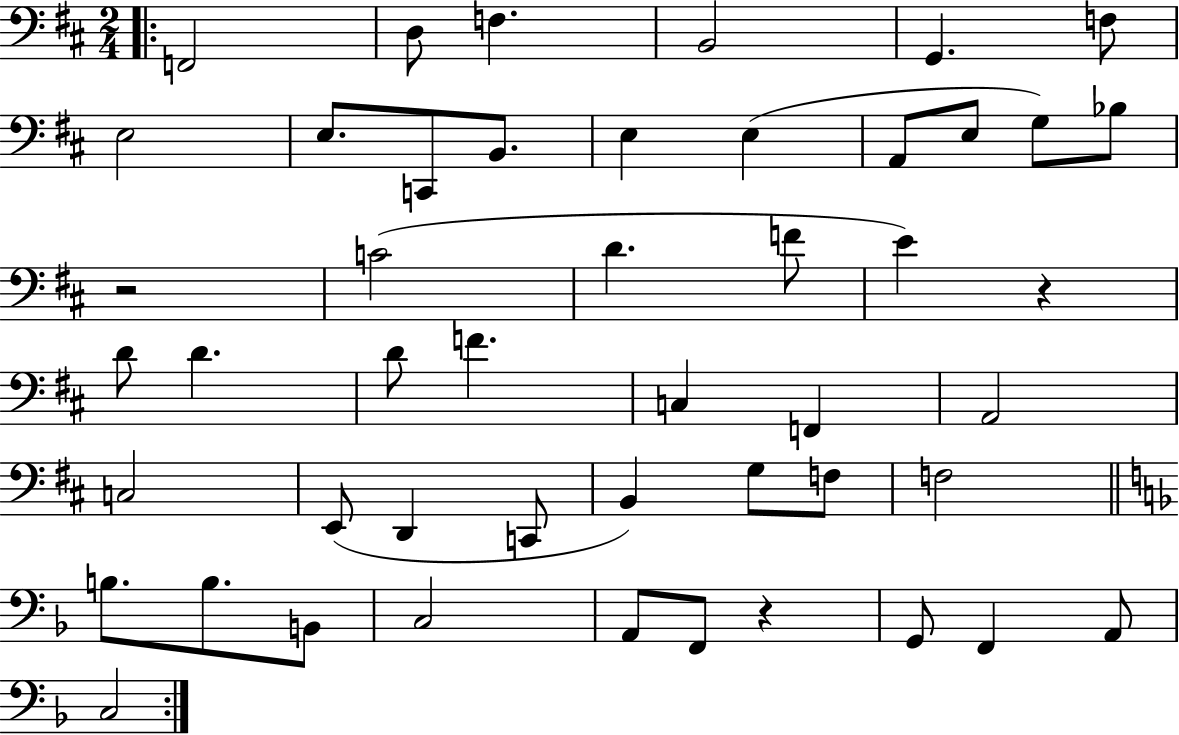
X:1
T:
M:2/4
L:1/8
K:D clef=bass
|: =F,,4 | D, =F,3 | B,,4 | G,,3 =F, |
E,4 | E,3/2 =C,, B,,3/2 | E,2 (E,2 | A,, E, G,) _B, |
z4 | (=C4 | D3 =F | E2) z2 |
D D3 | D =F3 | =C,2 =F,,2 | A,,4 |
=C,4 | (E,, D,,2 =C,, | B,,2) G, =F, | =F,4 ||
K:F clef=bass
=B,3/2 =B,3/2 =B,, | C,4 | A,, F,, z2 | G,, F,,2 A,, |
C,4 :|